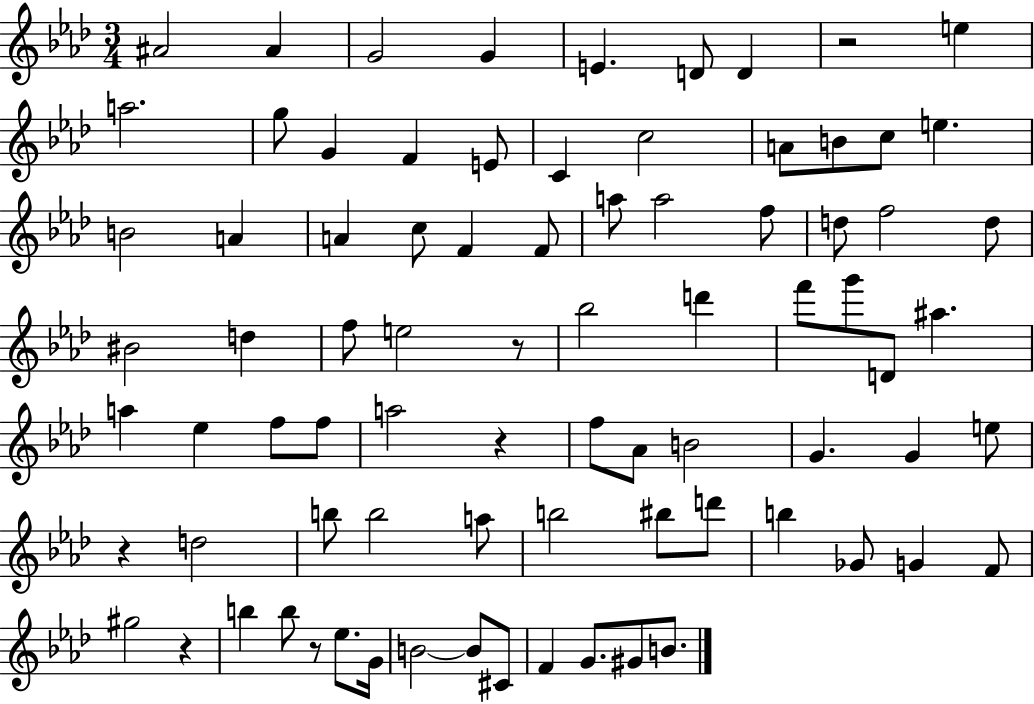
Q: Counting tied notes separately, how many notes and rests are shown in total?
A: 81